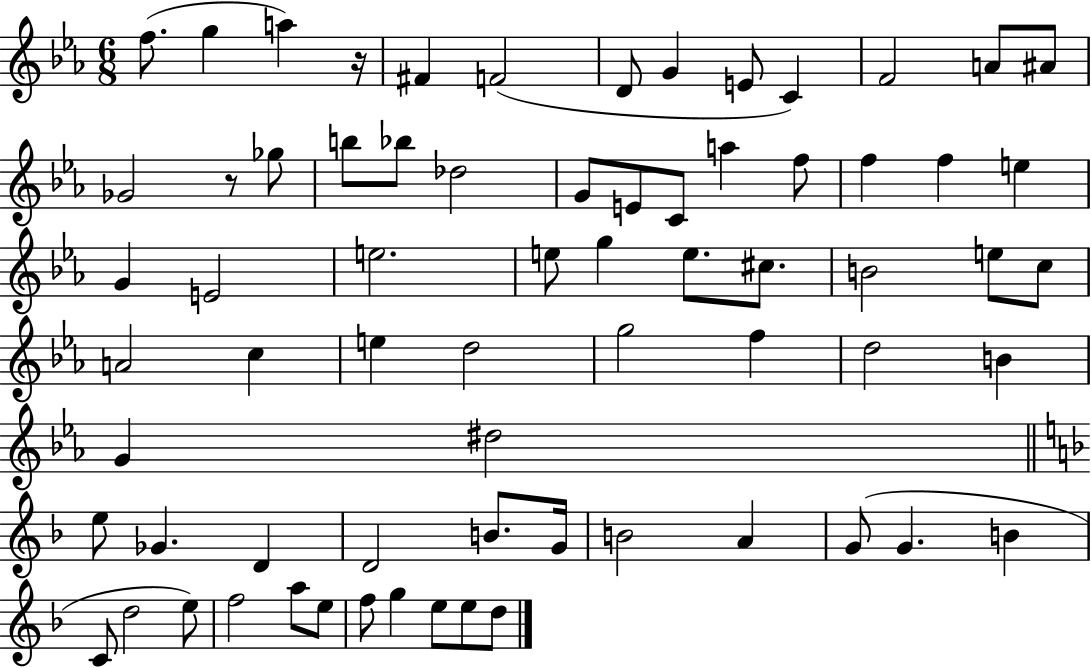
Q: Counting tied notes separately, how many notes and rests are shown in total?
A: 69